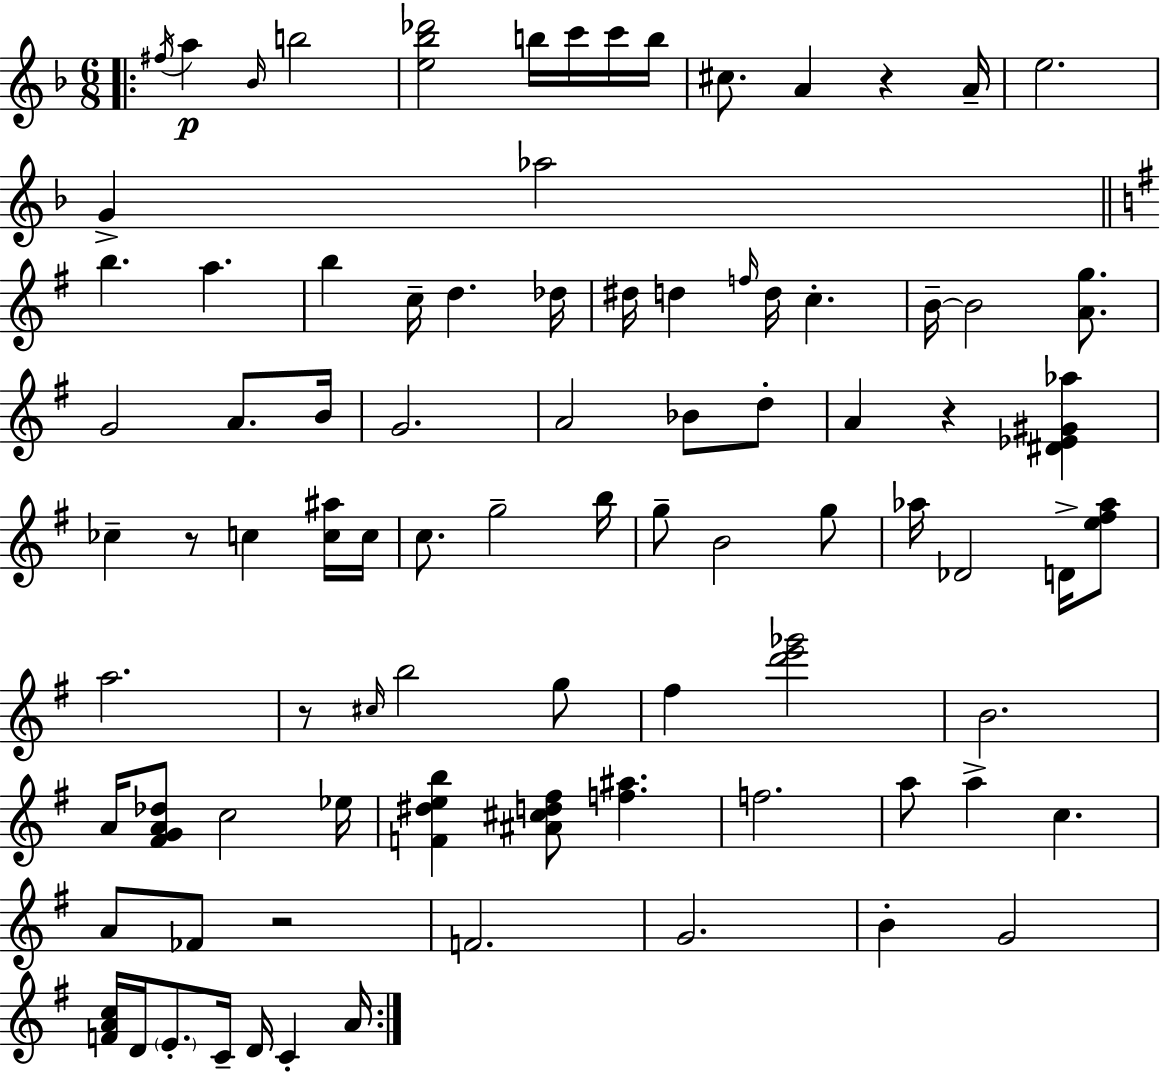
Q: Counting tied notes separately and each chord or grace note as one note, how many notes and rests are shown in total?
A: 88